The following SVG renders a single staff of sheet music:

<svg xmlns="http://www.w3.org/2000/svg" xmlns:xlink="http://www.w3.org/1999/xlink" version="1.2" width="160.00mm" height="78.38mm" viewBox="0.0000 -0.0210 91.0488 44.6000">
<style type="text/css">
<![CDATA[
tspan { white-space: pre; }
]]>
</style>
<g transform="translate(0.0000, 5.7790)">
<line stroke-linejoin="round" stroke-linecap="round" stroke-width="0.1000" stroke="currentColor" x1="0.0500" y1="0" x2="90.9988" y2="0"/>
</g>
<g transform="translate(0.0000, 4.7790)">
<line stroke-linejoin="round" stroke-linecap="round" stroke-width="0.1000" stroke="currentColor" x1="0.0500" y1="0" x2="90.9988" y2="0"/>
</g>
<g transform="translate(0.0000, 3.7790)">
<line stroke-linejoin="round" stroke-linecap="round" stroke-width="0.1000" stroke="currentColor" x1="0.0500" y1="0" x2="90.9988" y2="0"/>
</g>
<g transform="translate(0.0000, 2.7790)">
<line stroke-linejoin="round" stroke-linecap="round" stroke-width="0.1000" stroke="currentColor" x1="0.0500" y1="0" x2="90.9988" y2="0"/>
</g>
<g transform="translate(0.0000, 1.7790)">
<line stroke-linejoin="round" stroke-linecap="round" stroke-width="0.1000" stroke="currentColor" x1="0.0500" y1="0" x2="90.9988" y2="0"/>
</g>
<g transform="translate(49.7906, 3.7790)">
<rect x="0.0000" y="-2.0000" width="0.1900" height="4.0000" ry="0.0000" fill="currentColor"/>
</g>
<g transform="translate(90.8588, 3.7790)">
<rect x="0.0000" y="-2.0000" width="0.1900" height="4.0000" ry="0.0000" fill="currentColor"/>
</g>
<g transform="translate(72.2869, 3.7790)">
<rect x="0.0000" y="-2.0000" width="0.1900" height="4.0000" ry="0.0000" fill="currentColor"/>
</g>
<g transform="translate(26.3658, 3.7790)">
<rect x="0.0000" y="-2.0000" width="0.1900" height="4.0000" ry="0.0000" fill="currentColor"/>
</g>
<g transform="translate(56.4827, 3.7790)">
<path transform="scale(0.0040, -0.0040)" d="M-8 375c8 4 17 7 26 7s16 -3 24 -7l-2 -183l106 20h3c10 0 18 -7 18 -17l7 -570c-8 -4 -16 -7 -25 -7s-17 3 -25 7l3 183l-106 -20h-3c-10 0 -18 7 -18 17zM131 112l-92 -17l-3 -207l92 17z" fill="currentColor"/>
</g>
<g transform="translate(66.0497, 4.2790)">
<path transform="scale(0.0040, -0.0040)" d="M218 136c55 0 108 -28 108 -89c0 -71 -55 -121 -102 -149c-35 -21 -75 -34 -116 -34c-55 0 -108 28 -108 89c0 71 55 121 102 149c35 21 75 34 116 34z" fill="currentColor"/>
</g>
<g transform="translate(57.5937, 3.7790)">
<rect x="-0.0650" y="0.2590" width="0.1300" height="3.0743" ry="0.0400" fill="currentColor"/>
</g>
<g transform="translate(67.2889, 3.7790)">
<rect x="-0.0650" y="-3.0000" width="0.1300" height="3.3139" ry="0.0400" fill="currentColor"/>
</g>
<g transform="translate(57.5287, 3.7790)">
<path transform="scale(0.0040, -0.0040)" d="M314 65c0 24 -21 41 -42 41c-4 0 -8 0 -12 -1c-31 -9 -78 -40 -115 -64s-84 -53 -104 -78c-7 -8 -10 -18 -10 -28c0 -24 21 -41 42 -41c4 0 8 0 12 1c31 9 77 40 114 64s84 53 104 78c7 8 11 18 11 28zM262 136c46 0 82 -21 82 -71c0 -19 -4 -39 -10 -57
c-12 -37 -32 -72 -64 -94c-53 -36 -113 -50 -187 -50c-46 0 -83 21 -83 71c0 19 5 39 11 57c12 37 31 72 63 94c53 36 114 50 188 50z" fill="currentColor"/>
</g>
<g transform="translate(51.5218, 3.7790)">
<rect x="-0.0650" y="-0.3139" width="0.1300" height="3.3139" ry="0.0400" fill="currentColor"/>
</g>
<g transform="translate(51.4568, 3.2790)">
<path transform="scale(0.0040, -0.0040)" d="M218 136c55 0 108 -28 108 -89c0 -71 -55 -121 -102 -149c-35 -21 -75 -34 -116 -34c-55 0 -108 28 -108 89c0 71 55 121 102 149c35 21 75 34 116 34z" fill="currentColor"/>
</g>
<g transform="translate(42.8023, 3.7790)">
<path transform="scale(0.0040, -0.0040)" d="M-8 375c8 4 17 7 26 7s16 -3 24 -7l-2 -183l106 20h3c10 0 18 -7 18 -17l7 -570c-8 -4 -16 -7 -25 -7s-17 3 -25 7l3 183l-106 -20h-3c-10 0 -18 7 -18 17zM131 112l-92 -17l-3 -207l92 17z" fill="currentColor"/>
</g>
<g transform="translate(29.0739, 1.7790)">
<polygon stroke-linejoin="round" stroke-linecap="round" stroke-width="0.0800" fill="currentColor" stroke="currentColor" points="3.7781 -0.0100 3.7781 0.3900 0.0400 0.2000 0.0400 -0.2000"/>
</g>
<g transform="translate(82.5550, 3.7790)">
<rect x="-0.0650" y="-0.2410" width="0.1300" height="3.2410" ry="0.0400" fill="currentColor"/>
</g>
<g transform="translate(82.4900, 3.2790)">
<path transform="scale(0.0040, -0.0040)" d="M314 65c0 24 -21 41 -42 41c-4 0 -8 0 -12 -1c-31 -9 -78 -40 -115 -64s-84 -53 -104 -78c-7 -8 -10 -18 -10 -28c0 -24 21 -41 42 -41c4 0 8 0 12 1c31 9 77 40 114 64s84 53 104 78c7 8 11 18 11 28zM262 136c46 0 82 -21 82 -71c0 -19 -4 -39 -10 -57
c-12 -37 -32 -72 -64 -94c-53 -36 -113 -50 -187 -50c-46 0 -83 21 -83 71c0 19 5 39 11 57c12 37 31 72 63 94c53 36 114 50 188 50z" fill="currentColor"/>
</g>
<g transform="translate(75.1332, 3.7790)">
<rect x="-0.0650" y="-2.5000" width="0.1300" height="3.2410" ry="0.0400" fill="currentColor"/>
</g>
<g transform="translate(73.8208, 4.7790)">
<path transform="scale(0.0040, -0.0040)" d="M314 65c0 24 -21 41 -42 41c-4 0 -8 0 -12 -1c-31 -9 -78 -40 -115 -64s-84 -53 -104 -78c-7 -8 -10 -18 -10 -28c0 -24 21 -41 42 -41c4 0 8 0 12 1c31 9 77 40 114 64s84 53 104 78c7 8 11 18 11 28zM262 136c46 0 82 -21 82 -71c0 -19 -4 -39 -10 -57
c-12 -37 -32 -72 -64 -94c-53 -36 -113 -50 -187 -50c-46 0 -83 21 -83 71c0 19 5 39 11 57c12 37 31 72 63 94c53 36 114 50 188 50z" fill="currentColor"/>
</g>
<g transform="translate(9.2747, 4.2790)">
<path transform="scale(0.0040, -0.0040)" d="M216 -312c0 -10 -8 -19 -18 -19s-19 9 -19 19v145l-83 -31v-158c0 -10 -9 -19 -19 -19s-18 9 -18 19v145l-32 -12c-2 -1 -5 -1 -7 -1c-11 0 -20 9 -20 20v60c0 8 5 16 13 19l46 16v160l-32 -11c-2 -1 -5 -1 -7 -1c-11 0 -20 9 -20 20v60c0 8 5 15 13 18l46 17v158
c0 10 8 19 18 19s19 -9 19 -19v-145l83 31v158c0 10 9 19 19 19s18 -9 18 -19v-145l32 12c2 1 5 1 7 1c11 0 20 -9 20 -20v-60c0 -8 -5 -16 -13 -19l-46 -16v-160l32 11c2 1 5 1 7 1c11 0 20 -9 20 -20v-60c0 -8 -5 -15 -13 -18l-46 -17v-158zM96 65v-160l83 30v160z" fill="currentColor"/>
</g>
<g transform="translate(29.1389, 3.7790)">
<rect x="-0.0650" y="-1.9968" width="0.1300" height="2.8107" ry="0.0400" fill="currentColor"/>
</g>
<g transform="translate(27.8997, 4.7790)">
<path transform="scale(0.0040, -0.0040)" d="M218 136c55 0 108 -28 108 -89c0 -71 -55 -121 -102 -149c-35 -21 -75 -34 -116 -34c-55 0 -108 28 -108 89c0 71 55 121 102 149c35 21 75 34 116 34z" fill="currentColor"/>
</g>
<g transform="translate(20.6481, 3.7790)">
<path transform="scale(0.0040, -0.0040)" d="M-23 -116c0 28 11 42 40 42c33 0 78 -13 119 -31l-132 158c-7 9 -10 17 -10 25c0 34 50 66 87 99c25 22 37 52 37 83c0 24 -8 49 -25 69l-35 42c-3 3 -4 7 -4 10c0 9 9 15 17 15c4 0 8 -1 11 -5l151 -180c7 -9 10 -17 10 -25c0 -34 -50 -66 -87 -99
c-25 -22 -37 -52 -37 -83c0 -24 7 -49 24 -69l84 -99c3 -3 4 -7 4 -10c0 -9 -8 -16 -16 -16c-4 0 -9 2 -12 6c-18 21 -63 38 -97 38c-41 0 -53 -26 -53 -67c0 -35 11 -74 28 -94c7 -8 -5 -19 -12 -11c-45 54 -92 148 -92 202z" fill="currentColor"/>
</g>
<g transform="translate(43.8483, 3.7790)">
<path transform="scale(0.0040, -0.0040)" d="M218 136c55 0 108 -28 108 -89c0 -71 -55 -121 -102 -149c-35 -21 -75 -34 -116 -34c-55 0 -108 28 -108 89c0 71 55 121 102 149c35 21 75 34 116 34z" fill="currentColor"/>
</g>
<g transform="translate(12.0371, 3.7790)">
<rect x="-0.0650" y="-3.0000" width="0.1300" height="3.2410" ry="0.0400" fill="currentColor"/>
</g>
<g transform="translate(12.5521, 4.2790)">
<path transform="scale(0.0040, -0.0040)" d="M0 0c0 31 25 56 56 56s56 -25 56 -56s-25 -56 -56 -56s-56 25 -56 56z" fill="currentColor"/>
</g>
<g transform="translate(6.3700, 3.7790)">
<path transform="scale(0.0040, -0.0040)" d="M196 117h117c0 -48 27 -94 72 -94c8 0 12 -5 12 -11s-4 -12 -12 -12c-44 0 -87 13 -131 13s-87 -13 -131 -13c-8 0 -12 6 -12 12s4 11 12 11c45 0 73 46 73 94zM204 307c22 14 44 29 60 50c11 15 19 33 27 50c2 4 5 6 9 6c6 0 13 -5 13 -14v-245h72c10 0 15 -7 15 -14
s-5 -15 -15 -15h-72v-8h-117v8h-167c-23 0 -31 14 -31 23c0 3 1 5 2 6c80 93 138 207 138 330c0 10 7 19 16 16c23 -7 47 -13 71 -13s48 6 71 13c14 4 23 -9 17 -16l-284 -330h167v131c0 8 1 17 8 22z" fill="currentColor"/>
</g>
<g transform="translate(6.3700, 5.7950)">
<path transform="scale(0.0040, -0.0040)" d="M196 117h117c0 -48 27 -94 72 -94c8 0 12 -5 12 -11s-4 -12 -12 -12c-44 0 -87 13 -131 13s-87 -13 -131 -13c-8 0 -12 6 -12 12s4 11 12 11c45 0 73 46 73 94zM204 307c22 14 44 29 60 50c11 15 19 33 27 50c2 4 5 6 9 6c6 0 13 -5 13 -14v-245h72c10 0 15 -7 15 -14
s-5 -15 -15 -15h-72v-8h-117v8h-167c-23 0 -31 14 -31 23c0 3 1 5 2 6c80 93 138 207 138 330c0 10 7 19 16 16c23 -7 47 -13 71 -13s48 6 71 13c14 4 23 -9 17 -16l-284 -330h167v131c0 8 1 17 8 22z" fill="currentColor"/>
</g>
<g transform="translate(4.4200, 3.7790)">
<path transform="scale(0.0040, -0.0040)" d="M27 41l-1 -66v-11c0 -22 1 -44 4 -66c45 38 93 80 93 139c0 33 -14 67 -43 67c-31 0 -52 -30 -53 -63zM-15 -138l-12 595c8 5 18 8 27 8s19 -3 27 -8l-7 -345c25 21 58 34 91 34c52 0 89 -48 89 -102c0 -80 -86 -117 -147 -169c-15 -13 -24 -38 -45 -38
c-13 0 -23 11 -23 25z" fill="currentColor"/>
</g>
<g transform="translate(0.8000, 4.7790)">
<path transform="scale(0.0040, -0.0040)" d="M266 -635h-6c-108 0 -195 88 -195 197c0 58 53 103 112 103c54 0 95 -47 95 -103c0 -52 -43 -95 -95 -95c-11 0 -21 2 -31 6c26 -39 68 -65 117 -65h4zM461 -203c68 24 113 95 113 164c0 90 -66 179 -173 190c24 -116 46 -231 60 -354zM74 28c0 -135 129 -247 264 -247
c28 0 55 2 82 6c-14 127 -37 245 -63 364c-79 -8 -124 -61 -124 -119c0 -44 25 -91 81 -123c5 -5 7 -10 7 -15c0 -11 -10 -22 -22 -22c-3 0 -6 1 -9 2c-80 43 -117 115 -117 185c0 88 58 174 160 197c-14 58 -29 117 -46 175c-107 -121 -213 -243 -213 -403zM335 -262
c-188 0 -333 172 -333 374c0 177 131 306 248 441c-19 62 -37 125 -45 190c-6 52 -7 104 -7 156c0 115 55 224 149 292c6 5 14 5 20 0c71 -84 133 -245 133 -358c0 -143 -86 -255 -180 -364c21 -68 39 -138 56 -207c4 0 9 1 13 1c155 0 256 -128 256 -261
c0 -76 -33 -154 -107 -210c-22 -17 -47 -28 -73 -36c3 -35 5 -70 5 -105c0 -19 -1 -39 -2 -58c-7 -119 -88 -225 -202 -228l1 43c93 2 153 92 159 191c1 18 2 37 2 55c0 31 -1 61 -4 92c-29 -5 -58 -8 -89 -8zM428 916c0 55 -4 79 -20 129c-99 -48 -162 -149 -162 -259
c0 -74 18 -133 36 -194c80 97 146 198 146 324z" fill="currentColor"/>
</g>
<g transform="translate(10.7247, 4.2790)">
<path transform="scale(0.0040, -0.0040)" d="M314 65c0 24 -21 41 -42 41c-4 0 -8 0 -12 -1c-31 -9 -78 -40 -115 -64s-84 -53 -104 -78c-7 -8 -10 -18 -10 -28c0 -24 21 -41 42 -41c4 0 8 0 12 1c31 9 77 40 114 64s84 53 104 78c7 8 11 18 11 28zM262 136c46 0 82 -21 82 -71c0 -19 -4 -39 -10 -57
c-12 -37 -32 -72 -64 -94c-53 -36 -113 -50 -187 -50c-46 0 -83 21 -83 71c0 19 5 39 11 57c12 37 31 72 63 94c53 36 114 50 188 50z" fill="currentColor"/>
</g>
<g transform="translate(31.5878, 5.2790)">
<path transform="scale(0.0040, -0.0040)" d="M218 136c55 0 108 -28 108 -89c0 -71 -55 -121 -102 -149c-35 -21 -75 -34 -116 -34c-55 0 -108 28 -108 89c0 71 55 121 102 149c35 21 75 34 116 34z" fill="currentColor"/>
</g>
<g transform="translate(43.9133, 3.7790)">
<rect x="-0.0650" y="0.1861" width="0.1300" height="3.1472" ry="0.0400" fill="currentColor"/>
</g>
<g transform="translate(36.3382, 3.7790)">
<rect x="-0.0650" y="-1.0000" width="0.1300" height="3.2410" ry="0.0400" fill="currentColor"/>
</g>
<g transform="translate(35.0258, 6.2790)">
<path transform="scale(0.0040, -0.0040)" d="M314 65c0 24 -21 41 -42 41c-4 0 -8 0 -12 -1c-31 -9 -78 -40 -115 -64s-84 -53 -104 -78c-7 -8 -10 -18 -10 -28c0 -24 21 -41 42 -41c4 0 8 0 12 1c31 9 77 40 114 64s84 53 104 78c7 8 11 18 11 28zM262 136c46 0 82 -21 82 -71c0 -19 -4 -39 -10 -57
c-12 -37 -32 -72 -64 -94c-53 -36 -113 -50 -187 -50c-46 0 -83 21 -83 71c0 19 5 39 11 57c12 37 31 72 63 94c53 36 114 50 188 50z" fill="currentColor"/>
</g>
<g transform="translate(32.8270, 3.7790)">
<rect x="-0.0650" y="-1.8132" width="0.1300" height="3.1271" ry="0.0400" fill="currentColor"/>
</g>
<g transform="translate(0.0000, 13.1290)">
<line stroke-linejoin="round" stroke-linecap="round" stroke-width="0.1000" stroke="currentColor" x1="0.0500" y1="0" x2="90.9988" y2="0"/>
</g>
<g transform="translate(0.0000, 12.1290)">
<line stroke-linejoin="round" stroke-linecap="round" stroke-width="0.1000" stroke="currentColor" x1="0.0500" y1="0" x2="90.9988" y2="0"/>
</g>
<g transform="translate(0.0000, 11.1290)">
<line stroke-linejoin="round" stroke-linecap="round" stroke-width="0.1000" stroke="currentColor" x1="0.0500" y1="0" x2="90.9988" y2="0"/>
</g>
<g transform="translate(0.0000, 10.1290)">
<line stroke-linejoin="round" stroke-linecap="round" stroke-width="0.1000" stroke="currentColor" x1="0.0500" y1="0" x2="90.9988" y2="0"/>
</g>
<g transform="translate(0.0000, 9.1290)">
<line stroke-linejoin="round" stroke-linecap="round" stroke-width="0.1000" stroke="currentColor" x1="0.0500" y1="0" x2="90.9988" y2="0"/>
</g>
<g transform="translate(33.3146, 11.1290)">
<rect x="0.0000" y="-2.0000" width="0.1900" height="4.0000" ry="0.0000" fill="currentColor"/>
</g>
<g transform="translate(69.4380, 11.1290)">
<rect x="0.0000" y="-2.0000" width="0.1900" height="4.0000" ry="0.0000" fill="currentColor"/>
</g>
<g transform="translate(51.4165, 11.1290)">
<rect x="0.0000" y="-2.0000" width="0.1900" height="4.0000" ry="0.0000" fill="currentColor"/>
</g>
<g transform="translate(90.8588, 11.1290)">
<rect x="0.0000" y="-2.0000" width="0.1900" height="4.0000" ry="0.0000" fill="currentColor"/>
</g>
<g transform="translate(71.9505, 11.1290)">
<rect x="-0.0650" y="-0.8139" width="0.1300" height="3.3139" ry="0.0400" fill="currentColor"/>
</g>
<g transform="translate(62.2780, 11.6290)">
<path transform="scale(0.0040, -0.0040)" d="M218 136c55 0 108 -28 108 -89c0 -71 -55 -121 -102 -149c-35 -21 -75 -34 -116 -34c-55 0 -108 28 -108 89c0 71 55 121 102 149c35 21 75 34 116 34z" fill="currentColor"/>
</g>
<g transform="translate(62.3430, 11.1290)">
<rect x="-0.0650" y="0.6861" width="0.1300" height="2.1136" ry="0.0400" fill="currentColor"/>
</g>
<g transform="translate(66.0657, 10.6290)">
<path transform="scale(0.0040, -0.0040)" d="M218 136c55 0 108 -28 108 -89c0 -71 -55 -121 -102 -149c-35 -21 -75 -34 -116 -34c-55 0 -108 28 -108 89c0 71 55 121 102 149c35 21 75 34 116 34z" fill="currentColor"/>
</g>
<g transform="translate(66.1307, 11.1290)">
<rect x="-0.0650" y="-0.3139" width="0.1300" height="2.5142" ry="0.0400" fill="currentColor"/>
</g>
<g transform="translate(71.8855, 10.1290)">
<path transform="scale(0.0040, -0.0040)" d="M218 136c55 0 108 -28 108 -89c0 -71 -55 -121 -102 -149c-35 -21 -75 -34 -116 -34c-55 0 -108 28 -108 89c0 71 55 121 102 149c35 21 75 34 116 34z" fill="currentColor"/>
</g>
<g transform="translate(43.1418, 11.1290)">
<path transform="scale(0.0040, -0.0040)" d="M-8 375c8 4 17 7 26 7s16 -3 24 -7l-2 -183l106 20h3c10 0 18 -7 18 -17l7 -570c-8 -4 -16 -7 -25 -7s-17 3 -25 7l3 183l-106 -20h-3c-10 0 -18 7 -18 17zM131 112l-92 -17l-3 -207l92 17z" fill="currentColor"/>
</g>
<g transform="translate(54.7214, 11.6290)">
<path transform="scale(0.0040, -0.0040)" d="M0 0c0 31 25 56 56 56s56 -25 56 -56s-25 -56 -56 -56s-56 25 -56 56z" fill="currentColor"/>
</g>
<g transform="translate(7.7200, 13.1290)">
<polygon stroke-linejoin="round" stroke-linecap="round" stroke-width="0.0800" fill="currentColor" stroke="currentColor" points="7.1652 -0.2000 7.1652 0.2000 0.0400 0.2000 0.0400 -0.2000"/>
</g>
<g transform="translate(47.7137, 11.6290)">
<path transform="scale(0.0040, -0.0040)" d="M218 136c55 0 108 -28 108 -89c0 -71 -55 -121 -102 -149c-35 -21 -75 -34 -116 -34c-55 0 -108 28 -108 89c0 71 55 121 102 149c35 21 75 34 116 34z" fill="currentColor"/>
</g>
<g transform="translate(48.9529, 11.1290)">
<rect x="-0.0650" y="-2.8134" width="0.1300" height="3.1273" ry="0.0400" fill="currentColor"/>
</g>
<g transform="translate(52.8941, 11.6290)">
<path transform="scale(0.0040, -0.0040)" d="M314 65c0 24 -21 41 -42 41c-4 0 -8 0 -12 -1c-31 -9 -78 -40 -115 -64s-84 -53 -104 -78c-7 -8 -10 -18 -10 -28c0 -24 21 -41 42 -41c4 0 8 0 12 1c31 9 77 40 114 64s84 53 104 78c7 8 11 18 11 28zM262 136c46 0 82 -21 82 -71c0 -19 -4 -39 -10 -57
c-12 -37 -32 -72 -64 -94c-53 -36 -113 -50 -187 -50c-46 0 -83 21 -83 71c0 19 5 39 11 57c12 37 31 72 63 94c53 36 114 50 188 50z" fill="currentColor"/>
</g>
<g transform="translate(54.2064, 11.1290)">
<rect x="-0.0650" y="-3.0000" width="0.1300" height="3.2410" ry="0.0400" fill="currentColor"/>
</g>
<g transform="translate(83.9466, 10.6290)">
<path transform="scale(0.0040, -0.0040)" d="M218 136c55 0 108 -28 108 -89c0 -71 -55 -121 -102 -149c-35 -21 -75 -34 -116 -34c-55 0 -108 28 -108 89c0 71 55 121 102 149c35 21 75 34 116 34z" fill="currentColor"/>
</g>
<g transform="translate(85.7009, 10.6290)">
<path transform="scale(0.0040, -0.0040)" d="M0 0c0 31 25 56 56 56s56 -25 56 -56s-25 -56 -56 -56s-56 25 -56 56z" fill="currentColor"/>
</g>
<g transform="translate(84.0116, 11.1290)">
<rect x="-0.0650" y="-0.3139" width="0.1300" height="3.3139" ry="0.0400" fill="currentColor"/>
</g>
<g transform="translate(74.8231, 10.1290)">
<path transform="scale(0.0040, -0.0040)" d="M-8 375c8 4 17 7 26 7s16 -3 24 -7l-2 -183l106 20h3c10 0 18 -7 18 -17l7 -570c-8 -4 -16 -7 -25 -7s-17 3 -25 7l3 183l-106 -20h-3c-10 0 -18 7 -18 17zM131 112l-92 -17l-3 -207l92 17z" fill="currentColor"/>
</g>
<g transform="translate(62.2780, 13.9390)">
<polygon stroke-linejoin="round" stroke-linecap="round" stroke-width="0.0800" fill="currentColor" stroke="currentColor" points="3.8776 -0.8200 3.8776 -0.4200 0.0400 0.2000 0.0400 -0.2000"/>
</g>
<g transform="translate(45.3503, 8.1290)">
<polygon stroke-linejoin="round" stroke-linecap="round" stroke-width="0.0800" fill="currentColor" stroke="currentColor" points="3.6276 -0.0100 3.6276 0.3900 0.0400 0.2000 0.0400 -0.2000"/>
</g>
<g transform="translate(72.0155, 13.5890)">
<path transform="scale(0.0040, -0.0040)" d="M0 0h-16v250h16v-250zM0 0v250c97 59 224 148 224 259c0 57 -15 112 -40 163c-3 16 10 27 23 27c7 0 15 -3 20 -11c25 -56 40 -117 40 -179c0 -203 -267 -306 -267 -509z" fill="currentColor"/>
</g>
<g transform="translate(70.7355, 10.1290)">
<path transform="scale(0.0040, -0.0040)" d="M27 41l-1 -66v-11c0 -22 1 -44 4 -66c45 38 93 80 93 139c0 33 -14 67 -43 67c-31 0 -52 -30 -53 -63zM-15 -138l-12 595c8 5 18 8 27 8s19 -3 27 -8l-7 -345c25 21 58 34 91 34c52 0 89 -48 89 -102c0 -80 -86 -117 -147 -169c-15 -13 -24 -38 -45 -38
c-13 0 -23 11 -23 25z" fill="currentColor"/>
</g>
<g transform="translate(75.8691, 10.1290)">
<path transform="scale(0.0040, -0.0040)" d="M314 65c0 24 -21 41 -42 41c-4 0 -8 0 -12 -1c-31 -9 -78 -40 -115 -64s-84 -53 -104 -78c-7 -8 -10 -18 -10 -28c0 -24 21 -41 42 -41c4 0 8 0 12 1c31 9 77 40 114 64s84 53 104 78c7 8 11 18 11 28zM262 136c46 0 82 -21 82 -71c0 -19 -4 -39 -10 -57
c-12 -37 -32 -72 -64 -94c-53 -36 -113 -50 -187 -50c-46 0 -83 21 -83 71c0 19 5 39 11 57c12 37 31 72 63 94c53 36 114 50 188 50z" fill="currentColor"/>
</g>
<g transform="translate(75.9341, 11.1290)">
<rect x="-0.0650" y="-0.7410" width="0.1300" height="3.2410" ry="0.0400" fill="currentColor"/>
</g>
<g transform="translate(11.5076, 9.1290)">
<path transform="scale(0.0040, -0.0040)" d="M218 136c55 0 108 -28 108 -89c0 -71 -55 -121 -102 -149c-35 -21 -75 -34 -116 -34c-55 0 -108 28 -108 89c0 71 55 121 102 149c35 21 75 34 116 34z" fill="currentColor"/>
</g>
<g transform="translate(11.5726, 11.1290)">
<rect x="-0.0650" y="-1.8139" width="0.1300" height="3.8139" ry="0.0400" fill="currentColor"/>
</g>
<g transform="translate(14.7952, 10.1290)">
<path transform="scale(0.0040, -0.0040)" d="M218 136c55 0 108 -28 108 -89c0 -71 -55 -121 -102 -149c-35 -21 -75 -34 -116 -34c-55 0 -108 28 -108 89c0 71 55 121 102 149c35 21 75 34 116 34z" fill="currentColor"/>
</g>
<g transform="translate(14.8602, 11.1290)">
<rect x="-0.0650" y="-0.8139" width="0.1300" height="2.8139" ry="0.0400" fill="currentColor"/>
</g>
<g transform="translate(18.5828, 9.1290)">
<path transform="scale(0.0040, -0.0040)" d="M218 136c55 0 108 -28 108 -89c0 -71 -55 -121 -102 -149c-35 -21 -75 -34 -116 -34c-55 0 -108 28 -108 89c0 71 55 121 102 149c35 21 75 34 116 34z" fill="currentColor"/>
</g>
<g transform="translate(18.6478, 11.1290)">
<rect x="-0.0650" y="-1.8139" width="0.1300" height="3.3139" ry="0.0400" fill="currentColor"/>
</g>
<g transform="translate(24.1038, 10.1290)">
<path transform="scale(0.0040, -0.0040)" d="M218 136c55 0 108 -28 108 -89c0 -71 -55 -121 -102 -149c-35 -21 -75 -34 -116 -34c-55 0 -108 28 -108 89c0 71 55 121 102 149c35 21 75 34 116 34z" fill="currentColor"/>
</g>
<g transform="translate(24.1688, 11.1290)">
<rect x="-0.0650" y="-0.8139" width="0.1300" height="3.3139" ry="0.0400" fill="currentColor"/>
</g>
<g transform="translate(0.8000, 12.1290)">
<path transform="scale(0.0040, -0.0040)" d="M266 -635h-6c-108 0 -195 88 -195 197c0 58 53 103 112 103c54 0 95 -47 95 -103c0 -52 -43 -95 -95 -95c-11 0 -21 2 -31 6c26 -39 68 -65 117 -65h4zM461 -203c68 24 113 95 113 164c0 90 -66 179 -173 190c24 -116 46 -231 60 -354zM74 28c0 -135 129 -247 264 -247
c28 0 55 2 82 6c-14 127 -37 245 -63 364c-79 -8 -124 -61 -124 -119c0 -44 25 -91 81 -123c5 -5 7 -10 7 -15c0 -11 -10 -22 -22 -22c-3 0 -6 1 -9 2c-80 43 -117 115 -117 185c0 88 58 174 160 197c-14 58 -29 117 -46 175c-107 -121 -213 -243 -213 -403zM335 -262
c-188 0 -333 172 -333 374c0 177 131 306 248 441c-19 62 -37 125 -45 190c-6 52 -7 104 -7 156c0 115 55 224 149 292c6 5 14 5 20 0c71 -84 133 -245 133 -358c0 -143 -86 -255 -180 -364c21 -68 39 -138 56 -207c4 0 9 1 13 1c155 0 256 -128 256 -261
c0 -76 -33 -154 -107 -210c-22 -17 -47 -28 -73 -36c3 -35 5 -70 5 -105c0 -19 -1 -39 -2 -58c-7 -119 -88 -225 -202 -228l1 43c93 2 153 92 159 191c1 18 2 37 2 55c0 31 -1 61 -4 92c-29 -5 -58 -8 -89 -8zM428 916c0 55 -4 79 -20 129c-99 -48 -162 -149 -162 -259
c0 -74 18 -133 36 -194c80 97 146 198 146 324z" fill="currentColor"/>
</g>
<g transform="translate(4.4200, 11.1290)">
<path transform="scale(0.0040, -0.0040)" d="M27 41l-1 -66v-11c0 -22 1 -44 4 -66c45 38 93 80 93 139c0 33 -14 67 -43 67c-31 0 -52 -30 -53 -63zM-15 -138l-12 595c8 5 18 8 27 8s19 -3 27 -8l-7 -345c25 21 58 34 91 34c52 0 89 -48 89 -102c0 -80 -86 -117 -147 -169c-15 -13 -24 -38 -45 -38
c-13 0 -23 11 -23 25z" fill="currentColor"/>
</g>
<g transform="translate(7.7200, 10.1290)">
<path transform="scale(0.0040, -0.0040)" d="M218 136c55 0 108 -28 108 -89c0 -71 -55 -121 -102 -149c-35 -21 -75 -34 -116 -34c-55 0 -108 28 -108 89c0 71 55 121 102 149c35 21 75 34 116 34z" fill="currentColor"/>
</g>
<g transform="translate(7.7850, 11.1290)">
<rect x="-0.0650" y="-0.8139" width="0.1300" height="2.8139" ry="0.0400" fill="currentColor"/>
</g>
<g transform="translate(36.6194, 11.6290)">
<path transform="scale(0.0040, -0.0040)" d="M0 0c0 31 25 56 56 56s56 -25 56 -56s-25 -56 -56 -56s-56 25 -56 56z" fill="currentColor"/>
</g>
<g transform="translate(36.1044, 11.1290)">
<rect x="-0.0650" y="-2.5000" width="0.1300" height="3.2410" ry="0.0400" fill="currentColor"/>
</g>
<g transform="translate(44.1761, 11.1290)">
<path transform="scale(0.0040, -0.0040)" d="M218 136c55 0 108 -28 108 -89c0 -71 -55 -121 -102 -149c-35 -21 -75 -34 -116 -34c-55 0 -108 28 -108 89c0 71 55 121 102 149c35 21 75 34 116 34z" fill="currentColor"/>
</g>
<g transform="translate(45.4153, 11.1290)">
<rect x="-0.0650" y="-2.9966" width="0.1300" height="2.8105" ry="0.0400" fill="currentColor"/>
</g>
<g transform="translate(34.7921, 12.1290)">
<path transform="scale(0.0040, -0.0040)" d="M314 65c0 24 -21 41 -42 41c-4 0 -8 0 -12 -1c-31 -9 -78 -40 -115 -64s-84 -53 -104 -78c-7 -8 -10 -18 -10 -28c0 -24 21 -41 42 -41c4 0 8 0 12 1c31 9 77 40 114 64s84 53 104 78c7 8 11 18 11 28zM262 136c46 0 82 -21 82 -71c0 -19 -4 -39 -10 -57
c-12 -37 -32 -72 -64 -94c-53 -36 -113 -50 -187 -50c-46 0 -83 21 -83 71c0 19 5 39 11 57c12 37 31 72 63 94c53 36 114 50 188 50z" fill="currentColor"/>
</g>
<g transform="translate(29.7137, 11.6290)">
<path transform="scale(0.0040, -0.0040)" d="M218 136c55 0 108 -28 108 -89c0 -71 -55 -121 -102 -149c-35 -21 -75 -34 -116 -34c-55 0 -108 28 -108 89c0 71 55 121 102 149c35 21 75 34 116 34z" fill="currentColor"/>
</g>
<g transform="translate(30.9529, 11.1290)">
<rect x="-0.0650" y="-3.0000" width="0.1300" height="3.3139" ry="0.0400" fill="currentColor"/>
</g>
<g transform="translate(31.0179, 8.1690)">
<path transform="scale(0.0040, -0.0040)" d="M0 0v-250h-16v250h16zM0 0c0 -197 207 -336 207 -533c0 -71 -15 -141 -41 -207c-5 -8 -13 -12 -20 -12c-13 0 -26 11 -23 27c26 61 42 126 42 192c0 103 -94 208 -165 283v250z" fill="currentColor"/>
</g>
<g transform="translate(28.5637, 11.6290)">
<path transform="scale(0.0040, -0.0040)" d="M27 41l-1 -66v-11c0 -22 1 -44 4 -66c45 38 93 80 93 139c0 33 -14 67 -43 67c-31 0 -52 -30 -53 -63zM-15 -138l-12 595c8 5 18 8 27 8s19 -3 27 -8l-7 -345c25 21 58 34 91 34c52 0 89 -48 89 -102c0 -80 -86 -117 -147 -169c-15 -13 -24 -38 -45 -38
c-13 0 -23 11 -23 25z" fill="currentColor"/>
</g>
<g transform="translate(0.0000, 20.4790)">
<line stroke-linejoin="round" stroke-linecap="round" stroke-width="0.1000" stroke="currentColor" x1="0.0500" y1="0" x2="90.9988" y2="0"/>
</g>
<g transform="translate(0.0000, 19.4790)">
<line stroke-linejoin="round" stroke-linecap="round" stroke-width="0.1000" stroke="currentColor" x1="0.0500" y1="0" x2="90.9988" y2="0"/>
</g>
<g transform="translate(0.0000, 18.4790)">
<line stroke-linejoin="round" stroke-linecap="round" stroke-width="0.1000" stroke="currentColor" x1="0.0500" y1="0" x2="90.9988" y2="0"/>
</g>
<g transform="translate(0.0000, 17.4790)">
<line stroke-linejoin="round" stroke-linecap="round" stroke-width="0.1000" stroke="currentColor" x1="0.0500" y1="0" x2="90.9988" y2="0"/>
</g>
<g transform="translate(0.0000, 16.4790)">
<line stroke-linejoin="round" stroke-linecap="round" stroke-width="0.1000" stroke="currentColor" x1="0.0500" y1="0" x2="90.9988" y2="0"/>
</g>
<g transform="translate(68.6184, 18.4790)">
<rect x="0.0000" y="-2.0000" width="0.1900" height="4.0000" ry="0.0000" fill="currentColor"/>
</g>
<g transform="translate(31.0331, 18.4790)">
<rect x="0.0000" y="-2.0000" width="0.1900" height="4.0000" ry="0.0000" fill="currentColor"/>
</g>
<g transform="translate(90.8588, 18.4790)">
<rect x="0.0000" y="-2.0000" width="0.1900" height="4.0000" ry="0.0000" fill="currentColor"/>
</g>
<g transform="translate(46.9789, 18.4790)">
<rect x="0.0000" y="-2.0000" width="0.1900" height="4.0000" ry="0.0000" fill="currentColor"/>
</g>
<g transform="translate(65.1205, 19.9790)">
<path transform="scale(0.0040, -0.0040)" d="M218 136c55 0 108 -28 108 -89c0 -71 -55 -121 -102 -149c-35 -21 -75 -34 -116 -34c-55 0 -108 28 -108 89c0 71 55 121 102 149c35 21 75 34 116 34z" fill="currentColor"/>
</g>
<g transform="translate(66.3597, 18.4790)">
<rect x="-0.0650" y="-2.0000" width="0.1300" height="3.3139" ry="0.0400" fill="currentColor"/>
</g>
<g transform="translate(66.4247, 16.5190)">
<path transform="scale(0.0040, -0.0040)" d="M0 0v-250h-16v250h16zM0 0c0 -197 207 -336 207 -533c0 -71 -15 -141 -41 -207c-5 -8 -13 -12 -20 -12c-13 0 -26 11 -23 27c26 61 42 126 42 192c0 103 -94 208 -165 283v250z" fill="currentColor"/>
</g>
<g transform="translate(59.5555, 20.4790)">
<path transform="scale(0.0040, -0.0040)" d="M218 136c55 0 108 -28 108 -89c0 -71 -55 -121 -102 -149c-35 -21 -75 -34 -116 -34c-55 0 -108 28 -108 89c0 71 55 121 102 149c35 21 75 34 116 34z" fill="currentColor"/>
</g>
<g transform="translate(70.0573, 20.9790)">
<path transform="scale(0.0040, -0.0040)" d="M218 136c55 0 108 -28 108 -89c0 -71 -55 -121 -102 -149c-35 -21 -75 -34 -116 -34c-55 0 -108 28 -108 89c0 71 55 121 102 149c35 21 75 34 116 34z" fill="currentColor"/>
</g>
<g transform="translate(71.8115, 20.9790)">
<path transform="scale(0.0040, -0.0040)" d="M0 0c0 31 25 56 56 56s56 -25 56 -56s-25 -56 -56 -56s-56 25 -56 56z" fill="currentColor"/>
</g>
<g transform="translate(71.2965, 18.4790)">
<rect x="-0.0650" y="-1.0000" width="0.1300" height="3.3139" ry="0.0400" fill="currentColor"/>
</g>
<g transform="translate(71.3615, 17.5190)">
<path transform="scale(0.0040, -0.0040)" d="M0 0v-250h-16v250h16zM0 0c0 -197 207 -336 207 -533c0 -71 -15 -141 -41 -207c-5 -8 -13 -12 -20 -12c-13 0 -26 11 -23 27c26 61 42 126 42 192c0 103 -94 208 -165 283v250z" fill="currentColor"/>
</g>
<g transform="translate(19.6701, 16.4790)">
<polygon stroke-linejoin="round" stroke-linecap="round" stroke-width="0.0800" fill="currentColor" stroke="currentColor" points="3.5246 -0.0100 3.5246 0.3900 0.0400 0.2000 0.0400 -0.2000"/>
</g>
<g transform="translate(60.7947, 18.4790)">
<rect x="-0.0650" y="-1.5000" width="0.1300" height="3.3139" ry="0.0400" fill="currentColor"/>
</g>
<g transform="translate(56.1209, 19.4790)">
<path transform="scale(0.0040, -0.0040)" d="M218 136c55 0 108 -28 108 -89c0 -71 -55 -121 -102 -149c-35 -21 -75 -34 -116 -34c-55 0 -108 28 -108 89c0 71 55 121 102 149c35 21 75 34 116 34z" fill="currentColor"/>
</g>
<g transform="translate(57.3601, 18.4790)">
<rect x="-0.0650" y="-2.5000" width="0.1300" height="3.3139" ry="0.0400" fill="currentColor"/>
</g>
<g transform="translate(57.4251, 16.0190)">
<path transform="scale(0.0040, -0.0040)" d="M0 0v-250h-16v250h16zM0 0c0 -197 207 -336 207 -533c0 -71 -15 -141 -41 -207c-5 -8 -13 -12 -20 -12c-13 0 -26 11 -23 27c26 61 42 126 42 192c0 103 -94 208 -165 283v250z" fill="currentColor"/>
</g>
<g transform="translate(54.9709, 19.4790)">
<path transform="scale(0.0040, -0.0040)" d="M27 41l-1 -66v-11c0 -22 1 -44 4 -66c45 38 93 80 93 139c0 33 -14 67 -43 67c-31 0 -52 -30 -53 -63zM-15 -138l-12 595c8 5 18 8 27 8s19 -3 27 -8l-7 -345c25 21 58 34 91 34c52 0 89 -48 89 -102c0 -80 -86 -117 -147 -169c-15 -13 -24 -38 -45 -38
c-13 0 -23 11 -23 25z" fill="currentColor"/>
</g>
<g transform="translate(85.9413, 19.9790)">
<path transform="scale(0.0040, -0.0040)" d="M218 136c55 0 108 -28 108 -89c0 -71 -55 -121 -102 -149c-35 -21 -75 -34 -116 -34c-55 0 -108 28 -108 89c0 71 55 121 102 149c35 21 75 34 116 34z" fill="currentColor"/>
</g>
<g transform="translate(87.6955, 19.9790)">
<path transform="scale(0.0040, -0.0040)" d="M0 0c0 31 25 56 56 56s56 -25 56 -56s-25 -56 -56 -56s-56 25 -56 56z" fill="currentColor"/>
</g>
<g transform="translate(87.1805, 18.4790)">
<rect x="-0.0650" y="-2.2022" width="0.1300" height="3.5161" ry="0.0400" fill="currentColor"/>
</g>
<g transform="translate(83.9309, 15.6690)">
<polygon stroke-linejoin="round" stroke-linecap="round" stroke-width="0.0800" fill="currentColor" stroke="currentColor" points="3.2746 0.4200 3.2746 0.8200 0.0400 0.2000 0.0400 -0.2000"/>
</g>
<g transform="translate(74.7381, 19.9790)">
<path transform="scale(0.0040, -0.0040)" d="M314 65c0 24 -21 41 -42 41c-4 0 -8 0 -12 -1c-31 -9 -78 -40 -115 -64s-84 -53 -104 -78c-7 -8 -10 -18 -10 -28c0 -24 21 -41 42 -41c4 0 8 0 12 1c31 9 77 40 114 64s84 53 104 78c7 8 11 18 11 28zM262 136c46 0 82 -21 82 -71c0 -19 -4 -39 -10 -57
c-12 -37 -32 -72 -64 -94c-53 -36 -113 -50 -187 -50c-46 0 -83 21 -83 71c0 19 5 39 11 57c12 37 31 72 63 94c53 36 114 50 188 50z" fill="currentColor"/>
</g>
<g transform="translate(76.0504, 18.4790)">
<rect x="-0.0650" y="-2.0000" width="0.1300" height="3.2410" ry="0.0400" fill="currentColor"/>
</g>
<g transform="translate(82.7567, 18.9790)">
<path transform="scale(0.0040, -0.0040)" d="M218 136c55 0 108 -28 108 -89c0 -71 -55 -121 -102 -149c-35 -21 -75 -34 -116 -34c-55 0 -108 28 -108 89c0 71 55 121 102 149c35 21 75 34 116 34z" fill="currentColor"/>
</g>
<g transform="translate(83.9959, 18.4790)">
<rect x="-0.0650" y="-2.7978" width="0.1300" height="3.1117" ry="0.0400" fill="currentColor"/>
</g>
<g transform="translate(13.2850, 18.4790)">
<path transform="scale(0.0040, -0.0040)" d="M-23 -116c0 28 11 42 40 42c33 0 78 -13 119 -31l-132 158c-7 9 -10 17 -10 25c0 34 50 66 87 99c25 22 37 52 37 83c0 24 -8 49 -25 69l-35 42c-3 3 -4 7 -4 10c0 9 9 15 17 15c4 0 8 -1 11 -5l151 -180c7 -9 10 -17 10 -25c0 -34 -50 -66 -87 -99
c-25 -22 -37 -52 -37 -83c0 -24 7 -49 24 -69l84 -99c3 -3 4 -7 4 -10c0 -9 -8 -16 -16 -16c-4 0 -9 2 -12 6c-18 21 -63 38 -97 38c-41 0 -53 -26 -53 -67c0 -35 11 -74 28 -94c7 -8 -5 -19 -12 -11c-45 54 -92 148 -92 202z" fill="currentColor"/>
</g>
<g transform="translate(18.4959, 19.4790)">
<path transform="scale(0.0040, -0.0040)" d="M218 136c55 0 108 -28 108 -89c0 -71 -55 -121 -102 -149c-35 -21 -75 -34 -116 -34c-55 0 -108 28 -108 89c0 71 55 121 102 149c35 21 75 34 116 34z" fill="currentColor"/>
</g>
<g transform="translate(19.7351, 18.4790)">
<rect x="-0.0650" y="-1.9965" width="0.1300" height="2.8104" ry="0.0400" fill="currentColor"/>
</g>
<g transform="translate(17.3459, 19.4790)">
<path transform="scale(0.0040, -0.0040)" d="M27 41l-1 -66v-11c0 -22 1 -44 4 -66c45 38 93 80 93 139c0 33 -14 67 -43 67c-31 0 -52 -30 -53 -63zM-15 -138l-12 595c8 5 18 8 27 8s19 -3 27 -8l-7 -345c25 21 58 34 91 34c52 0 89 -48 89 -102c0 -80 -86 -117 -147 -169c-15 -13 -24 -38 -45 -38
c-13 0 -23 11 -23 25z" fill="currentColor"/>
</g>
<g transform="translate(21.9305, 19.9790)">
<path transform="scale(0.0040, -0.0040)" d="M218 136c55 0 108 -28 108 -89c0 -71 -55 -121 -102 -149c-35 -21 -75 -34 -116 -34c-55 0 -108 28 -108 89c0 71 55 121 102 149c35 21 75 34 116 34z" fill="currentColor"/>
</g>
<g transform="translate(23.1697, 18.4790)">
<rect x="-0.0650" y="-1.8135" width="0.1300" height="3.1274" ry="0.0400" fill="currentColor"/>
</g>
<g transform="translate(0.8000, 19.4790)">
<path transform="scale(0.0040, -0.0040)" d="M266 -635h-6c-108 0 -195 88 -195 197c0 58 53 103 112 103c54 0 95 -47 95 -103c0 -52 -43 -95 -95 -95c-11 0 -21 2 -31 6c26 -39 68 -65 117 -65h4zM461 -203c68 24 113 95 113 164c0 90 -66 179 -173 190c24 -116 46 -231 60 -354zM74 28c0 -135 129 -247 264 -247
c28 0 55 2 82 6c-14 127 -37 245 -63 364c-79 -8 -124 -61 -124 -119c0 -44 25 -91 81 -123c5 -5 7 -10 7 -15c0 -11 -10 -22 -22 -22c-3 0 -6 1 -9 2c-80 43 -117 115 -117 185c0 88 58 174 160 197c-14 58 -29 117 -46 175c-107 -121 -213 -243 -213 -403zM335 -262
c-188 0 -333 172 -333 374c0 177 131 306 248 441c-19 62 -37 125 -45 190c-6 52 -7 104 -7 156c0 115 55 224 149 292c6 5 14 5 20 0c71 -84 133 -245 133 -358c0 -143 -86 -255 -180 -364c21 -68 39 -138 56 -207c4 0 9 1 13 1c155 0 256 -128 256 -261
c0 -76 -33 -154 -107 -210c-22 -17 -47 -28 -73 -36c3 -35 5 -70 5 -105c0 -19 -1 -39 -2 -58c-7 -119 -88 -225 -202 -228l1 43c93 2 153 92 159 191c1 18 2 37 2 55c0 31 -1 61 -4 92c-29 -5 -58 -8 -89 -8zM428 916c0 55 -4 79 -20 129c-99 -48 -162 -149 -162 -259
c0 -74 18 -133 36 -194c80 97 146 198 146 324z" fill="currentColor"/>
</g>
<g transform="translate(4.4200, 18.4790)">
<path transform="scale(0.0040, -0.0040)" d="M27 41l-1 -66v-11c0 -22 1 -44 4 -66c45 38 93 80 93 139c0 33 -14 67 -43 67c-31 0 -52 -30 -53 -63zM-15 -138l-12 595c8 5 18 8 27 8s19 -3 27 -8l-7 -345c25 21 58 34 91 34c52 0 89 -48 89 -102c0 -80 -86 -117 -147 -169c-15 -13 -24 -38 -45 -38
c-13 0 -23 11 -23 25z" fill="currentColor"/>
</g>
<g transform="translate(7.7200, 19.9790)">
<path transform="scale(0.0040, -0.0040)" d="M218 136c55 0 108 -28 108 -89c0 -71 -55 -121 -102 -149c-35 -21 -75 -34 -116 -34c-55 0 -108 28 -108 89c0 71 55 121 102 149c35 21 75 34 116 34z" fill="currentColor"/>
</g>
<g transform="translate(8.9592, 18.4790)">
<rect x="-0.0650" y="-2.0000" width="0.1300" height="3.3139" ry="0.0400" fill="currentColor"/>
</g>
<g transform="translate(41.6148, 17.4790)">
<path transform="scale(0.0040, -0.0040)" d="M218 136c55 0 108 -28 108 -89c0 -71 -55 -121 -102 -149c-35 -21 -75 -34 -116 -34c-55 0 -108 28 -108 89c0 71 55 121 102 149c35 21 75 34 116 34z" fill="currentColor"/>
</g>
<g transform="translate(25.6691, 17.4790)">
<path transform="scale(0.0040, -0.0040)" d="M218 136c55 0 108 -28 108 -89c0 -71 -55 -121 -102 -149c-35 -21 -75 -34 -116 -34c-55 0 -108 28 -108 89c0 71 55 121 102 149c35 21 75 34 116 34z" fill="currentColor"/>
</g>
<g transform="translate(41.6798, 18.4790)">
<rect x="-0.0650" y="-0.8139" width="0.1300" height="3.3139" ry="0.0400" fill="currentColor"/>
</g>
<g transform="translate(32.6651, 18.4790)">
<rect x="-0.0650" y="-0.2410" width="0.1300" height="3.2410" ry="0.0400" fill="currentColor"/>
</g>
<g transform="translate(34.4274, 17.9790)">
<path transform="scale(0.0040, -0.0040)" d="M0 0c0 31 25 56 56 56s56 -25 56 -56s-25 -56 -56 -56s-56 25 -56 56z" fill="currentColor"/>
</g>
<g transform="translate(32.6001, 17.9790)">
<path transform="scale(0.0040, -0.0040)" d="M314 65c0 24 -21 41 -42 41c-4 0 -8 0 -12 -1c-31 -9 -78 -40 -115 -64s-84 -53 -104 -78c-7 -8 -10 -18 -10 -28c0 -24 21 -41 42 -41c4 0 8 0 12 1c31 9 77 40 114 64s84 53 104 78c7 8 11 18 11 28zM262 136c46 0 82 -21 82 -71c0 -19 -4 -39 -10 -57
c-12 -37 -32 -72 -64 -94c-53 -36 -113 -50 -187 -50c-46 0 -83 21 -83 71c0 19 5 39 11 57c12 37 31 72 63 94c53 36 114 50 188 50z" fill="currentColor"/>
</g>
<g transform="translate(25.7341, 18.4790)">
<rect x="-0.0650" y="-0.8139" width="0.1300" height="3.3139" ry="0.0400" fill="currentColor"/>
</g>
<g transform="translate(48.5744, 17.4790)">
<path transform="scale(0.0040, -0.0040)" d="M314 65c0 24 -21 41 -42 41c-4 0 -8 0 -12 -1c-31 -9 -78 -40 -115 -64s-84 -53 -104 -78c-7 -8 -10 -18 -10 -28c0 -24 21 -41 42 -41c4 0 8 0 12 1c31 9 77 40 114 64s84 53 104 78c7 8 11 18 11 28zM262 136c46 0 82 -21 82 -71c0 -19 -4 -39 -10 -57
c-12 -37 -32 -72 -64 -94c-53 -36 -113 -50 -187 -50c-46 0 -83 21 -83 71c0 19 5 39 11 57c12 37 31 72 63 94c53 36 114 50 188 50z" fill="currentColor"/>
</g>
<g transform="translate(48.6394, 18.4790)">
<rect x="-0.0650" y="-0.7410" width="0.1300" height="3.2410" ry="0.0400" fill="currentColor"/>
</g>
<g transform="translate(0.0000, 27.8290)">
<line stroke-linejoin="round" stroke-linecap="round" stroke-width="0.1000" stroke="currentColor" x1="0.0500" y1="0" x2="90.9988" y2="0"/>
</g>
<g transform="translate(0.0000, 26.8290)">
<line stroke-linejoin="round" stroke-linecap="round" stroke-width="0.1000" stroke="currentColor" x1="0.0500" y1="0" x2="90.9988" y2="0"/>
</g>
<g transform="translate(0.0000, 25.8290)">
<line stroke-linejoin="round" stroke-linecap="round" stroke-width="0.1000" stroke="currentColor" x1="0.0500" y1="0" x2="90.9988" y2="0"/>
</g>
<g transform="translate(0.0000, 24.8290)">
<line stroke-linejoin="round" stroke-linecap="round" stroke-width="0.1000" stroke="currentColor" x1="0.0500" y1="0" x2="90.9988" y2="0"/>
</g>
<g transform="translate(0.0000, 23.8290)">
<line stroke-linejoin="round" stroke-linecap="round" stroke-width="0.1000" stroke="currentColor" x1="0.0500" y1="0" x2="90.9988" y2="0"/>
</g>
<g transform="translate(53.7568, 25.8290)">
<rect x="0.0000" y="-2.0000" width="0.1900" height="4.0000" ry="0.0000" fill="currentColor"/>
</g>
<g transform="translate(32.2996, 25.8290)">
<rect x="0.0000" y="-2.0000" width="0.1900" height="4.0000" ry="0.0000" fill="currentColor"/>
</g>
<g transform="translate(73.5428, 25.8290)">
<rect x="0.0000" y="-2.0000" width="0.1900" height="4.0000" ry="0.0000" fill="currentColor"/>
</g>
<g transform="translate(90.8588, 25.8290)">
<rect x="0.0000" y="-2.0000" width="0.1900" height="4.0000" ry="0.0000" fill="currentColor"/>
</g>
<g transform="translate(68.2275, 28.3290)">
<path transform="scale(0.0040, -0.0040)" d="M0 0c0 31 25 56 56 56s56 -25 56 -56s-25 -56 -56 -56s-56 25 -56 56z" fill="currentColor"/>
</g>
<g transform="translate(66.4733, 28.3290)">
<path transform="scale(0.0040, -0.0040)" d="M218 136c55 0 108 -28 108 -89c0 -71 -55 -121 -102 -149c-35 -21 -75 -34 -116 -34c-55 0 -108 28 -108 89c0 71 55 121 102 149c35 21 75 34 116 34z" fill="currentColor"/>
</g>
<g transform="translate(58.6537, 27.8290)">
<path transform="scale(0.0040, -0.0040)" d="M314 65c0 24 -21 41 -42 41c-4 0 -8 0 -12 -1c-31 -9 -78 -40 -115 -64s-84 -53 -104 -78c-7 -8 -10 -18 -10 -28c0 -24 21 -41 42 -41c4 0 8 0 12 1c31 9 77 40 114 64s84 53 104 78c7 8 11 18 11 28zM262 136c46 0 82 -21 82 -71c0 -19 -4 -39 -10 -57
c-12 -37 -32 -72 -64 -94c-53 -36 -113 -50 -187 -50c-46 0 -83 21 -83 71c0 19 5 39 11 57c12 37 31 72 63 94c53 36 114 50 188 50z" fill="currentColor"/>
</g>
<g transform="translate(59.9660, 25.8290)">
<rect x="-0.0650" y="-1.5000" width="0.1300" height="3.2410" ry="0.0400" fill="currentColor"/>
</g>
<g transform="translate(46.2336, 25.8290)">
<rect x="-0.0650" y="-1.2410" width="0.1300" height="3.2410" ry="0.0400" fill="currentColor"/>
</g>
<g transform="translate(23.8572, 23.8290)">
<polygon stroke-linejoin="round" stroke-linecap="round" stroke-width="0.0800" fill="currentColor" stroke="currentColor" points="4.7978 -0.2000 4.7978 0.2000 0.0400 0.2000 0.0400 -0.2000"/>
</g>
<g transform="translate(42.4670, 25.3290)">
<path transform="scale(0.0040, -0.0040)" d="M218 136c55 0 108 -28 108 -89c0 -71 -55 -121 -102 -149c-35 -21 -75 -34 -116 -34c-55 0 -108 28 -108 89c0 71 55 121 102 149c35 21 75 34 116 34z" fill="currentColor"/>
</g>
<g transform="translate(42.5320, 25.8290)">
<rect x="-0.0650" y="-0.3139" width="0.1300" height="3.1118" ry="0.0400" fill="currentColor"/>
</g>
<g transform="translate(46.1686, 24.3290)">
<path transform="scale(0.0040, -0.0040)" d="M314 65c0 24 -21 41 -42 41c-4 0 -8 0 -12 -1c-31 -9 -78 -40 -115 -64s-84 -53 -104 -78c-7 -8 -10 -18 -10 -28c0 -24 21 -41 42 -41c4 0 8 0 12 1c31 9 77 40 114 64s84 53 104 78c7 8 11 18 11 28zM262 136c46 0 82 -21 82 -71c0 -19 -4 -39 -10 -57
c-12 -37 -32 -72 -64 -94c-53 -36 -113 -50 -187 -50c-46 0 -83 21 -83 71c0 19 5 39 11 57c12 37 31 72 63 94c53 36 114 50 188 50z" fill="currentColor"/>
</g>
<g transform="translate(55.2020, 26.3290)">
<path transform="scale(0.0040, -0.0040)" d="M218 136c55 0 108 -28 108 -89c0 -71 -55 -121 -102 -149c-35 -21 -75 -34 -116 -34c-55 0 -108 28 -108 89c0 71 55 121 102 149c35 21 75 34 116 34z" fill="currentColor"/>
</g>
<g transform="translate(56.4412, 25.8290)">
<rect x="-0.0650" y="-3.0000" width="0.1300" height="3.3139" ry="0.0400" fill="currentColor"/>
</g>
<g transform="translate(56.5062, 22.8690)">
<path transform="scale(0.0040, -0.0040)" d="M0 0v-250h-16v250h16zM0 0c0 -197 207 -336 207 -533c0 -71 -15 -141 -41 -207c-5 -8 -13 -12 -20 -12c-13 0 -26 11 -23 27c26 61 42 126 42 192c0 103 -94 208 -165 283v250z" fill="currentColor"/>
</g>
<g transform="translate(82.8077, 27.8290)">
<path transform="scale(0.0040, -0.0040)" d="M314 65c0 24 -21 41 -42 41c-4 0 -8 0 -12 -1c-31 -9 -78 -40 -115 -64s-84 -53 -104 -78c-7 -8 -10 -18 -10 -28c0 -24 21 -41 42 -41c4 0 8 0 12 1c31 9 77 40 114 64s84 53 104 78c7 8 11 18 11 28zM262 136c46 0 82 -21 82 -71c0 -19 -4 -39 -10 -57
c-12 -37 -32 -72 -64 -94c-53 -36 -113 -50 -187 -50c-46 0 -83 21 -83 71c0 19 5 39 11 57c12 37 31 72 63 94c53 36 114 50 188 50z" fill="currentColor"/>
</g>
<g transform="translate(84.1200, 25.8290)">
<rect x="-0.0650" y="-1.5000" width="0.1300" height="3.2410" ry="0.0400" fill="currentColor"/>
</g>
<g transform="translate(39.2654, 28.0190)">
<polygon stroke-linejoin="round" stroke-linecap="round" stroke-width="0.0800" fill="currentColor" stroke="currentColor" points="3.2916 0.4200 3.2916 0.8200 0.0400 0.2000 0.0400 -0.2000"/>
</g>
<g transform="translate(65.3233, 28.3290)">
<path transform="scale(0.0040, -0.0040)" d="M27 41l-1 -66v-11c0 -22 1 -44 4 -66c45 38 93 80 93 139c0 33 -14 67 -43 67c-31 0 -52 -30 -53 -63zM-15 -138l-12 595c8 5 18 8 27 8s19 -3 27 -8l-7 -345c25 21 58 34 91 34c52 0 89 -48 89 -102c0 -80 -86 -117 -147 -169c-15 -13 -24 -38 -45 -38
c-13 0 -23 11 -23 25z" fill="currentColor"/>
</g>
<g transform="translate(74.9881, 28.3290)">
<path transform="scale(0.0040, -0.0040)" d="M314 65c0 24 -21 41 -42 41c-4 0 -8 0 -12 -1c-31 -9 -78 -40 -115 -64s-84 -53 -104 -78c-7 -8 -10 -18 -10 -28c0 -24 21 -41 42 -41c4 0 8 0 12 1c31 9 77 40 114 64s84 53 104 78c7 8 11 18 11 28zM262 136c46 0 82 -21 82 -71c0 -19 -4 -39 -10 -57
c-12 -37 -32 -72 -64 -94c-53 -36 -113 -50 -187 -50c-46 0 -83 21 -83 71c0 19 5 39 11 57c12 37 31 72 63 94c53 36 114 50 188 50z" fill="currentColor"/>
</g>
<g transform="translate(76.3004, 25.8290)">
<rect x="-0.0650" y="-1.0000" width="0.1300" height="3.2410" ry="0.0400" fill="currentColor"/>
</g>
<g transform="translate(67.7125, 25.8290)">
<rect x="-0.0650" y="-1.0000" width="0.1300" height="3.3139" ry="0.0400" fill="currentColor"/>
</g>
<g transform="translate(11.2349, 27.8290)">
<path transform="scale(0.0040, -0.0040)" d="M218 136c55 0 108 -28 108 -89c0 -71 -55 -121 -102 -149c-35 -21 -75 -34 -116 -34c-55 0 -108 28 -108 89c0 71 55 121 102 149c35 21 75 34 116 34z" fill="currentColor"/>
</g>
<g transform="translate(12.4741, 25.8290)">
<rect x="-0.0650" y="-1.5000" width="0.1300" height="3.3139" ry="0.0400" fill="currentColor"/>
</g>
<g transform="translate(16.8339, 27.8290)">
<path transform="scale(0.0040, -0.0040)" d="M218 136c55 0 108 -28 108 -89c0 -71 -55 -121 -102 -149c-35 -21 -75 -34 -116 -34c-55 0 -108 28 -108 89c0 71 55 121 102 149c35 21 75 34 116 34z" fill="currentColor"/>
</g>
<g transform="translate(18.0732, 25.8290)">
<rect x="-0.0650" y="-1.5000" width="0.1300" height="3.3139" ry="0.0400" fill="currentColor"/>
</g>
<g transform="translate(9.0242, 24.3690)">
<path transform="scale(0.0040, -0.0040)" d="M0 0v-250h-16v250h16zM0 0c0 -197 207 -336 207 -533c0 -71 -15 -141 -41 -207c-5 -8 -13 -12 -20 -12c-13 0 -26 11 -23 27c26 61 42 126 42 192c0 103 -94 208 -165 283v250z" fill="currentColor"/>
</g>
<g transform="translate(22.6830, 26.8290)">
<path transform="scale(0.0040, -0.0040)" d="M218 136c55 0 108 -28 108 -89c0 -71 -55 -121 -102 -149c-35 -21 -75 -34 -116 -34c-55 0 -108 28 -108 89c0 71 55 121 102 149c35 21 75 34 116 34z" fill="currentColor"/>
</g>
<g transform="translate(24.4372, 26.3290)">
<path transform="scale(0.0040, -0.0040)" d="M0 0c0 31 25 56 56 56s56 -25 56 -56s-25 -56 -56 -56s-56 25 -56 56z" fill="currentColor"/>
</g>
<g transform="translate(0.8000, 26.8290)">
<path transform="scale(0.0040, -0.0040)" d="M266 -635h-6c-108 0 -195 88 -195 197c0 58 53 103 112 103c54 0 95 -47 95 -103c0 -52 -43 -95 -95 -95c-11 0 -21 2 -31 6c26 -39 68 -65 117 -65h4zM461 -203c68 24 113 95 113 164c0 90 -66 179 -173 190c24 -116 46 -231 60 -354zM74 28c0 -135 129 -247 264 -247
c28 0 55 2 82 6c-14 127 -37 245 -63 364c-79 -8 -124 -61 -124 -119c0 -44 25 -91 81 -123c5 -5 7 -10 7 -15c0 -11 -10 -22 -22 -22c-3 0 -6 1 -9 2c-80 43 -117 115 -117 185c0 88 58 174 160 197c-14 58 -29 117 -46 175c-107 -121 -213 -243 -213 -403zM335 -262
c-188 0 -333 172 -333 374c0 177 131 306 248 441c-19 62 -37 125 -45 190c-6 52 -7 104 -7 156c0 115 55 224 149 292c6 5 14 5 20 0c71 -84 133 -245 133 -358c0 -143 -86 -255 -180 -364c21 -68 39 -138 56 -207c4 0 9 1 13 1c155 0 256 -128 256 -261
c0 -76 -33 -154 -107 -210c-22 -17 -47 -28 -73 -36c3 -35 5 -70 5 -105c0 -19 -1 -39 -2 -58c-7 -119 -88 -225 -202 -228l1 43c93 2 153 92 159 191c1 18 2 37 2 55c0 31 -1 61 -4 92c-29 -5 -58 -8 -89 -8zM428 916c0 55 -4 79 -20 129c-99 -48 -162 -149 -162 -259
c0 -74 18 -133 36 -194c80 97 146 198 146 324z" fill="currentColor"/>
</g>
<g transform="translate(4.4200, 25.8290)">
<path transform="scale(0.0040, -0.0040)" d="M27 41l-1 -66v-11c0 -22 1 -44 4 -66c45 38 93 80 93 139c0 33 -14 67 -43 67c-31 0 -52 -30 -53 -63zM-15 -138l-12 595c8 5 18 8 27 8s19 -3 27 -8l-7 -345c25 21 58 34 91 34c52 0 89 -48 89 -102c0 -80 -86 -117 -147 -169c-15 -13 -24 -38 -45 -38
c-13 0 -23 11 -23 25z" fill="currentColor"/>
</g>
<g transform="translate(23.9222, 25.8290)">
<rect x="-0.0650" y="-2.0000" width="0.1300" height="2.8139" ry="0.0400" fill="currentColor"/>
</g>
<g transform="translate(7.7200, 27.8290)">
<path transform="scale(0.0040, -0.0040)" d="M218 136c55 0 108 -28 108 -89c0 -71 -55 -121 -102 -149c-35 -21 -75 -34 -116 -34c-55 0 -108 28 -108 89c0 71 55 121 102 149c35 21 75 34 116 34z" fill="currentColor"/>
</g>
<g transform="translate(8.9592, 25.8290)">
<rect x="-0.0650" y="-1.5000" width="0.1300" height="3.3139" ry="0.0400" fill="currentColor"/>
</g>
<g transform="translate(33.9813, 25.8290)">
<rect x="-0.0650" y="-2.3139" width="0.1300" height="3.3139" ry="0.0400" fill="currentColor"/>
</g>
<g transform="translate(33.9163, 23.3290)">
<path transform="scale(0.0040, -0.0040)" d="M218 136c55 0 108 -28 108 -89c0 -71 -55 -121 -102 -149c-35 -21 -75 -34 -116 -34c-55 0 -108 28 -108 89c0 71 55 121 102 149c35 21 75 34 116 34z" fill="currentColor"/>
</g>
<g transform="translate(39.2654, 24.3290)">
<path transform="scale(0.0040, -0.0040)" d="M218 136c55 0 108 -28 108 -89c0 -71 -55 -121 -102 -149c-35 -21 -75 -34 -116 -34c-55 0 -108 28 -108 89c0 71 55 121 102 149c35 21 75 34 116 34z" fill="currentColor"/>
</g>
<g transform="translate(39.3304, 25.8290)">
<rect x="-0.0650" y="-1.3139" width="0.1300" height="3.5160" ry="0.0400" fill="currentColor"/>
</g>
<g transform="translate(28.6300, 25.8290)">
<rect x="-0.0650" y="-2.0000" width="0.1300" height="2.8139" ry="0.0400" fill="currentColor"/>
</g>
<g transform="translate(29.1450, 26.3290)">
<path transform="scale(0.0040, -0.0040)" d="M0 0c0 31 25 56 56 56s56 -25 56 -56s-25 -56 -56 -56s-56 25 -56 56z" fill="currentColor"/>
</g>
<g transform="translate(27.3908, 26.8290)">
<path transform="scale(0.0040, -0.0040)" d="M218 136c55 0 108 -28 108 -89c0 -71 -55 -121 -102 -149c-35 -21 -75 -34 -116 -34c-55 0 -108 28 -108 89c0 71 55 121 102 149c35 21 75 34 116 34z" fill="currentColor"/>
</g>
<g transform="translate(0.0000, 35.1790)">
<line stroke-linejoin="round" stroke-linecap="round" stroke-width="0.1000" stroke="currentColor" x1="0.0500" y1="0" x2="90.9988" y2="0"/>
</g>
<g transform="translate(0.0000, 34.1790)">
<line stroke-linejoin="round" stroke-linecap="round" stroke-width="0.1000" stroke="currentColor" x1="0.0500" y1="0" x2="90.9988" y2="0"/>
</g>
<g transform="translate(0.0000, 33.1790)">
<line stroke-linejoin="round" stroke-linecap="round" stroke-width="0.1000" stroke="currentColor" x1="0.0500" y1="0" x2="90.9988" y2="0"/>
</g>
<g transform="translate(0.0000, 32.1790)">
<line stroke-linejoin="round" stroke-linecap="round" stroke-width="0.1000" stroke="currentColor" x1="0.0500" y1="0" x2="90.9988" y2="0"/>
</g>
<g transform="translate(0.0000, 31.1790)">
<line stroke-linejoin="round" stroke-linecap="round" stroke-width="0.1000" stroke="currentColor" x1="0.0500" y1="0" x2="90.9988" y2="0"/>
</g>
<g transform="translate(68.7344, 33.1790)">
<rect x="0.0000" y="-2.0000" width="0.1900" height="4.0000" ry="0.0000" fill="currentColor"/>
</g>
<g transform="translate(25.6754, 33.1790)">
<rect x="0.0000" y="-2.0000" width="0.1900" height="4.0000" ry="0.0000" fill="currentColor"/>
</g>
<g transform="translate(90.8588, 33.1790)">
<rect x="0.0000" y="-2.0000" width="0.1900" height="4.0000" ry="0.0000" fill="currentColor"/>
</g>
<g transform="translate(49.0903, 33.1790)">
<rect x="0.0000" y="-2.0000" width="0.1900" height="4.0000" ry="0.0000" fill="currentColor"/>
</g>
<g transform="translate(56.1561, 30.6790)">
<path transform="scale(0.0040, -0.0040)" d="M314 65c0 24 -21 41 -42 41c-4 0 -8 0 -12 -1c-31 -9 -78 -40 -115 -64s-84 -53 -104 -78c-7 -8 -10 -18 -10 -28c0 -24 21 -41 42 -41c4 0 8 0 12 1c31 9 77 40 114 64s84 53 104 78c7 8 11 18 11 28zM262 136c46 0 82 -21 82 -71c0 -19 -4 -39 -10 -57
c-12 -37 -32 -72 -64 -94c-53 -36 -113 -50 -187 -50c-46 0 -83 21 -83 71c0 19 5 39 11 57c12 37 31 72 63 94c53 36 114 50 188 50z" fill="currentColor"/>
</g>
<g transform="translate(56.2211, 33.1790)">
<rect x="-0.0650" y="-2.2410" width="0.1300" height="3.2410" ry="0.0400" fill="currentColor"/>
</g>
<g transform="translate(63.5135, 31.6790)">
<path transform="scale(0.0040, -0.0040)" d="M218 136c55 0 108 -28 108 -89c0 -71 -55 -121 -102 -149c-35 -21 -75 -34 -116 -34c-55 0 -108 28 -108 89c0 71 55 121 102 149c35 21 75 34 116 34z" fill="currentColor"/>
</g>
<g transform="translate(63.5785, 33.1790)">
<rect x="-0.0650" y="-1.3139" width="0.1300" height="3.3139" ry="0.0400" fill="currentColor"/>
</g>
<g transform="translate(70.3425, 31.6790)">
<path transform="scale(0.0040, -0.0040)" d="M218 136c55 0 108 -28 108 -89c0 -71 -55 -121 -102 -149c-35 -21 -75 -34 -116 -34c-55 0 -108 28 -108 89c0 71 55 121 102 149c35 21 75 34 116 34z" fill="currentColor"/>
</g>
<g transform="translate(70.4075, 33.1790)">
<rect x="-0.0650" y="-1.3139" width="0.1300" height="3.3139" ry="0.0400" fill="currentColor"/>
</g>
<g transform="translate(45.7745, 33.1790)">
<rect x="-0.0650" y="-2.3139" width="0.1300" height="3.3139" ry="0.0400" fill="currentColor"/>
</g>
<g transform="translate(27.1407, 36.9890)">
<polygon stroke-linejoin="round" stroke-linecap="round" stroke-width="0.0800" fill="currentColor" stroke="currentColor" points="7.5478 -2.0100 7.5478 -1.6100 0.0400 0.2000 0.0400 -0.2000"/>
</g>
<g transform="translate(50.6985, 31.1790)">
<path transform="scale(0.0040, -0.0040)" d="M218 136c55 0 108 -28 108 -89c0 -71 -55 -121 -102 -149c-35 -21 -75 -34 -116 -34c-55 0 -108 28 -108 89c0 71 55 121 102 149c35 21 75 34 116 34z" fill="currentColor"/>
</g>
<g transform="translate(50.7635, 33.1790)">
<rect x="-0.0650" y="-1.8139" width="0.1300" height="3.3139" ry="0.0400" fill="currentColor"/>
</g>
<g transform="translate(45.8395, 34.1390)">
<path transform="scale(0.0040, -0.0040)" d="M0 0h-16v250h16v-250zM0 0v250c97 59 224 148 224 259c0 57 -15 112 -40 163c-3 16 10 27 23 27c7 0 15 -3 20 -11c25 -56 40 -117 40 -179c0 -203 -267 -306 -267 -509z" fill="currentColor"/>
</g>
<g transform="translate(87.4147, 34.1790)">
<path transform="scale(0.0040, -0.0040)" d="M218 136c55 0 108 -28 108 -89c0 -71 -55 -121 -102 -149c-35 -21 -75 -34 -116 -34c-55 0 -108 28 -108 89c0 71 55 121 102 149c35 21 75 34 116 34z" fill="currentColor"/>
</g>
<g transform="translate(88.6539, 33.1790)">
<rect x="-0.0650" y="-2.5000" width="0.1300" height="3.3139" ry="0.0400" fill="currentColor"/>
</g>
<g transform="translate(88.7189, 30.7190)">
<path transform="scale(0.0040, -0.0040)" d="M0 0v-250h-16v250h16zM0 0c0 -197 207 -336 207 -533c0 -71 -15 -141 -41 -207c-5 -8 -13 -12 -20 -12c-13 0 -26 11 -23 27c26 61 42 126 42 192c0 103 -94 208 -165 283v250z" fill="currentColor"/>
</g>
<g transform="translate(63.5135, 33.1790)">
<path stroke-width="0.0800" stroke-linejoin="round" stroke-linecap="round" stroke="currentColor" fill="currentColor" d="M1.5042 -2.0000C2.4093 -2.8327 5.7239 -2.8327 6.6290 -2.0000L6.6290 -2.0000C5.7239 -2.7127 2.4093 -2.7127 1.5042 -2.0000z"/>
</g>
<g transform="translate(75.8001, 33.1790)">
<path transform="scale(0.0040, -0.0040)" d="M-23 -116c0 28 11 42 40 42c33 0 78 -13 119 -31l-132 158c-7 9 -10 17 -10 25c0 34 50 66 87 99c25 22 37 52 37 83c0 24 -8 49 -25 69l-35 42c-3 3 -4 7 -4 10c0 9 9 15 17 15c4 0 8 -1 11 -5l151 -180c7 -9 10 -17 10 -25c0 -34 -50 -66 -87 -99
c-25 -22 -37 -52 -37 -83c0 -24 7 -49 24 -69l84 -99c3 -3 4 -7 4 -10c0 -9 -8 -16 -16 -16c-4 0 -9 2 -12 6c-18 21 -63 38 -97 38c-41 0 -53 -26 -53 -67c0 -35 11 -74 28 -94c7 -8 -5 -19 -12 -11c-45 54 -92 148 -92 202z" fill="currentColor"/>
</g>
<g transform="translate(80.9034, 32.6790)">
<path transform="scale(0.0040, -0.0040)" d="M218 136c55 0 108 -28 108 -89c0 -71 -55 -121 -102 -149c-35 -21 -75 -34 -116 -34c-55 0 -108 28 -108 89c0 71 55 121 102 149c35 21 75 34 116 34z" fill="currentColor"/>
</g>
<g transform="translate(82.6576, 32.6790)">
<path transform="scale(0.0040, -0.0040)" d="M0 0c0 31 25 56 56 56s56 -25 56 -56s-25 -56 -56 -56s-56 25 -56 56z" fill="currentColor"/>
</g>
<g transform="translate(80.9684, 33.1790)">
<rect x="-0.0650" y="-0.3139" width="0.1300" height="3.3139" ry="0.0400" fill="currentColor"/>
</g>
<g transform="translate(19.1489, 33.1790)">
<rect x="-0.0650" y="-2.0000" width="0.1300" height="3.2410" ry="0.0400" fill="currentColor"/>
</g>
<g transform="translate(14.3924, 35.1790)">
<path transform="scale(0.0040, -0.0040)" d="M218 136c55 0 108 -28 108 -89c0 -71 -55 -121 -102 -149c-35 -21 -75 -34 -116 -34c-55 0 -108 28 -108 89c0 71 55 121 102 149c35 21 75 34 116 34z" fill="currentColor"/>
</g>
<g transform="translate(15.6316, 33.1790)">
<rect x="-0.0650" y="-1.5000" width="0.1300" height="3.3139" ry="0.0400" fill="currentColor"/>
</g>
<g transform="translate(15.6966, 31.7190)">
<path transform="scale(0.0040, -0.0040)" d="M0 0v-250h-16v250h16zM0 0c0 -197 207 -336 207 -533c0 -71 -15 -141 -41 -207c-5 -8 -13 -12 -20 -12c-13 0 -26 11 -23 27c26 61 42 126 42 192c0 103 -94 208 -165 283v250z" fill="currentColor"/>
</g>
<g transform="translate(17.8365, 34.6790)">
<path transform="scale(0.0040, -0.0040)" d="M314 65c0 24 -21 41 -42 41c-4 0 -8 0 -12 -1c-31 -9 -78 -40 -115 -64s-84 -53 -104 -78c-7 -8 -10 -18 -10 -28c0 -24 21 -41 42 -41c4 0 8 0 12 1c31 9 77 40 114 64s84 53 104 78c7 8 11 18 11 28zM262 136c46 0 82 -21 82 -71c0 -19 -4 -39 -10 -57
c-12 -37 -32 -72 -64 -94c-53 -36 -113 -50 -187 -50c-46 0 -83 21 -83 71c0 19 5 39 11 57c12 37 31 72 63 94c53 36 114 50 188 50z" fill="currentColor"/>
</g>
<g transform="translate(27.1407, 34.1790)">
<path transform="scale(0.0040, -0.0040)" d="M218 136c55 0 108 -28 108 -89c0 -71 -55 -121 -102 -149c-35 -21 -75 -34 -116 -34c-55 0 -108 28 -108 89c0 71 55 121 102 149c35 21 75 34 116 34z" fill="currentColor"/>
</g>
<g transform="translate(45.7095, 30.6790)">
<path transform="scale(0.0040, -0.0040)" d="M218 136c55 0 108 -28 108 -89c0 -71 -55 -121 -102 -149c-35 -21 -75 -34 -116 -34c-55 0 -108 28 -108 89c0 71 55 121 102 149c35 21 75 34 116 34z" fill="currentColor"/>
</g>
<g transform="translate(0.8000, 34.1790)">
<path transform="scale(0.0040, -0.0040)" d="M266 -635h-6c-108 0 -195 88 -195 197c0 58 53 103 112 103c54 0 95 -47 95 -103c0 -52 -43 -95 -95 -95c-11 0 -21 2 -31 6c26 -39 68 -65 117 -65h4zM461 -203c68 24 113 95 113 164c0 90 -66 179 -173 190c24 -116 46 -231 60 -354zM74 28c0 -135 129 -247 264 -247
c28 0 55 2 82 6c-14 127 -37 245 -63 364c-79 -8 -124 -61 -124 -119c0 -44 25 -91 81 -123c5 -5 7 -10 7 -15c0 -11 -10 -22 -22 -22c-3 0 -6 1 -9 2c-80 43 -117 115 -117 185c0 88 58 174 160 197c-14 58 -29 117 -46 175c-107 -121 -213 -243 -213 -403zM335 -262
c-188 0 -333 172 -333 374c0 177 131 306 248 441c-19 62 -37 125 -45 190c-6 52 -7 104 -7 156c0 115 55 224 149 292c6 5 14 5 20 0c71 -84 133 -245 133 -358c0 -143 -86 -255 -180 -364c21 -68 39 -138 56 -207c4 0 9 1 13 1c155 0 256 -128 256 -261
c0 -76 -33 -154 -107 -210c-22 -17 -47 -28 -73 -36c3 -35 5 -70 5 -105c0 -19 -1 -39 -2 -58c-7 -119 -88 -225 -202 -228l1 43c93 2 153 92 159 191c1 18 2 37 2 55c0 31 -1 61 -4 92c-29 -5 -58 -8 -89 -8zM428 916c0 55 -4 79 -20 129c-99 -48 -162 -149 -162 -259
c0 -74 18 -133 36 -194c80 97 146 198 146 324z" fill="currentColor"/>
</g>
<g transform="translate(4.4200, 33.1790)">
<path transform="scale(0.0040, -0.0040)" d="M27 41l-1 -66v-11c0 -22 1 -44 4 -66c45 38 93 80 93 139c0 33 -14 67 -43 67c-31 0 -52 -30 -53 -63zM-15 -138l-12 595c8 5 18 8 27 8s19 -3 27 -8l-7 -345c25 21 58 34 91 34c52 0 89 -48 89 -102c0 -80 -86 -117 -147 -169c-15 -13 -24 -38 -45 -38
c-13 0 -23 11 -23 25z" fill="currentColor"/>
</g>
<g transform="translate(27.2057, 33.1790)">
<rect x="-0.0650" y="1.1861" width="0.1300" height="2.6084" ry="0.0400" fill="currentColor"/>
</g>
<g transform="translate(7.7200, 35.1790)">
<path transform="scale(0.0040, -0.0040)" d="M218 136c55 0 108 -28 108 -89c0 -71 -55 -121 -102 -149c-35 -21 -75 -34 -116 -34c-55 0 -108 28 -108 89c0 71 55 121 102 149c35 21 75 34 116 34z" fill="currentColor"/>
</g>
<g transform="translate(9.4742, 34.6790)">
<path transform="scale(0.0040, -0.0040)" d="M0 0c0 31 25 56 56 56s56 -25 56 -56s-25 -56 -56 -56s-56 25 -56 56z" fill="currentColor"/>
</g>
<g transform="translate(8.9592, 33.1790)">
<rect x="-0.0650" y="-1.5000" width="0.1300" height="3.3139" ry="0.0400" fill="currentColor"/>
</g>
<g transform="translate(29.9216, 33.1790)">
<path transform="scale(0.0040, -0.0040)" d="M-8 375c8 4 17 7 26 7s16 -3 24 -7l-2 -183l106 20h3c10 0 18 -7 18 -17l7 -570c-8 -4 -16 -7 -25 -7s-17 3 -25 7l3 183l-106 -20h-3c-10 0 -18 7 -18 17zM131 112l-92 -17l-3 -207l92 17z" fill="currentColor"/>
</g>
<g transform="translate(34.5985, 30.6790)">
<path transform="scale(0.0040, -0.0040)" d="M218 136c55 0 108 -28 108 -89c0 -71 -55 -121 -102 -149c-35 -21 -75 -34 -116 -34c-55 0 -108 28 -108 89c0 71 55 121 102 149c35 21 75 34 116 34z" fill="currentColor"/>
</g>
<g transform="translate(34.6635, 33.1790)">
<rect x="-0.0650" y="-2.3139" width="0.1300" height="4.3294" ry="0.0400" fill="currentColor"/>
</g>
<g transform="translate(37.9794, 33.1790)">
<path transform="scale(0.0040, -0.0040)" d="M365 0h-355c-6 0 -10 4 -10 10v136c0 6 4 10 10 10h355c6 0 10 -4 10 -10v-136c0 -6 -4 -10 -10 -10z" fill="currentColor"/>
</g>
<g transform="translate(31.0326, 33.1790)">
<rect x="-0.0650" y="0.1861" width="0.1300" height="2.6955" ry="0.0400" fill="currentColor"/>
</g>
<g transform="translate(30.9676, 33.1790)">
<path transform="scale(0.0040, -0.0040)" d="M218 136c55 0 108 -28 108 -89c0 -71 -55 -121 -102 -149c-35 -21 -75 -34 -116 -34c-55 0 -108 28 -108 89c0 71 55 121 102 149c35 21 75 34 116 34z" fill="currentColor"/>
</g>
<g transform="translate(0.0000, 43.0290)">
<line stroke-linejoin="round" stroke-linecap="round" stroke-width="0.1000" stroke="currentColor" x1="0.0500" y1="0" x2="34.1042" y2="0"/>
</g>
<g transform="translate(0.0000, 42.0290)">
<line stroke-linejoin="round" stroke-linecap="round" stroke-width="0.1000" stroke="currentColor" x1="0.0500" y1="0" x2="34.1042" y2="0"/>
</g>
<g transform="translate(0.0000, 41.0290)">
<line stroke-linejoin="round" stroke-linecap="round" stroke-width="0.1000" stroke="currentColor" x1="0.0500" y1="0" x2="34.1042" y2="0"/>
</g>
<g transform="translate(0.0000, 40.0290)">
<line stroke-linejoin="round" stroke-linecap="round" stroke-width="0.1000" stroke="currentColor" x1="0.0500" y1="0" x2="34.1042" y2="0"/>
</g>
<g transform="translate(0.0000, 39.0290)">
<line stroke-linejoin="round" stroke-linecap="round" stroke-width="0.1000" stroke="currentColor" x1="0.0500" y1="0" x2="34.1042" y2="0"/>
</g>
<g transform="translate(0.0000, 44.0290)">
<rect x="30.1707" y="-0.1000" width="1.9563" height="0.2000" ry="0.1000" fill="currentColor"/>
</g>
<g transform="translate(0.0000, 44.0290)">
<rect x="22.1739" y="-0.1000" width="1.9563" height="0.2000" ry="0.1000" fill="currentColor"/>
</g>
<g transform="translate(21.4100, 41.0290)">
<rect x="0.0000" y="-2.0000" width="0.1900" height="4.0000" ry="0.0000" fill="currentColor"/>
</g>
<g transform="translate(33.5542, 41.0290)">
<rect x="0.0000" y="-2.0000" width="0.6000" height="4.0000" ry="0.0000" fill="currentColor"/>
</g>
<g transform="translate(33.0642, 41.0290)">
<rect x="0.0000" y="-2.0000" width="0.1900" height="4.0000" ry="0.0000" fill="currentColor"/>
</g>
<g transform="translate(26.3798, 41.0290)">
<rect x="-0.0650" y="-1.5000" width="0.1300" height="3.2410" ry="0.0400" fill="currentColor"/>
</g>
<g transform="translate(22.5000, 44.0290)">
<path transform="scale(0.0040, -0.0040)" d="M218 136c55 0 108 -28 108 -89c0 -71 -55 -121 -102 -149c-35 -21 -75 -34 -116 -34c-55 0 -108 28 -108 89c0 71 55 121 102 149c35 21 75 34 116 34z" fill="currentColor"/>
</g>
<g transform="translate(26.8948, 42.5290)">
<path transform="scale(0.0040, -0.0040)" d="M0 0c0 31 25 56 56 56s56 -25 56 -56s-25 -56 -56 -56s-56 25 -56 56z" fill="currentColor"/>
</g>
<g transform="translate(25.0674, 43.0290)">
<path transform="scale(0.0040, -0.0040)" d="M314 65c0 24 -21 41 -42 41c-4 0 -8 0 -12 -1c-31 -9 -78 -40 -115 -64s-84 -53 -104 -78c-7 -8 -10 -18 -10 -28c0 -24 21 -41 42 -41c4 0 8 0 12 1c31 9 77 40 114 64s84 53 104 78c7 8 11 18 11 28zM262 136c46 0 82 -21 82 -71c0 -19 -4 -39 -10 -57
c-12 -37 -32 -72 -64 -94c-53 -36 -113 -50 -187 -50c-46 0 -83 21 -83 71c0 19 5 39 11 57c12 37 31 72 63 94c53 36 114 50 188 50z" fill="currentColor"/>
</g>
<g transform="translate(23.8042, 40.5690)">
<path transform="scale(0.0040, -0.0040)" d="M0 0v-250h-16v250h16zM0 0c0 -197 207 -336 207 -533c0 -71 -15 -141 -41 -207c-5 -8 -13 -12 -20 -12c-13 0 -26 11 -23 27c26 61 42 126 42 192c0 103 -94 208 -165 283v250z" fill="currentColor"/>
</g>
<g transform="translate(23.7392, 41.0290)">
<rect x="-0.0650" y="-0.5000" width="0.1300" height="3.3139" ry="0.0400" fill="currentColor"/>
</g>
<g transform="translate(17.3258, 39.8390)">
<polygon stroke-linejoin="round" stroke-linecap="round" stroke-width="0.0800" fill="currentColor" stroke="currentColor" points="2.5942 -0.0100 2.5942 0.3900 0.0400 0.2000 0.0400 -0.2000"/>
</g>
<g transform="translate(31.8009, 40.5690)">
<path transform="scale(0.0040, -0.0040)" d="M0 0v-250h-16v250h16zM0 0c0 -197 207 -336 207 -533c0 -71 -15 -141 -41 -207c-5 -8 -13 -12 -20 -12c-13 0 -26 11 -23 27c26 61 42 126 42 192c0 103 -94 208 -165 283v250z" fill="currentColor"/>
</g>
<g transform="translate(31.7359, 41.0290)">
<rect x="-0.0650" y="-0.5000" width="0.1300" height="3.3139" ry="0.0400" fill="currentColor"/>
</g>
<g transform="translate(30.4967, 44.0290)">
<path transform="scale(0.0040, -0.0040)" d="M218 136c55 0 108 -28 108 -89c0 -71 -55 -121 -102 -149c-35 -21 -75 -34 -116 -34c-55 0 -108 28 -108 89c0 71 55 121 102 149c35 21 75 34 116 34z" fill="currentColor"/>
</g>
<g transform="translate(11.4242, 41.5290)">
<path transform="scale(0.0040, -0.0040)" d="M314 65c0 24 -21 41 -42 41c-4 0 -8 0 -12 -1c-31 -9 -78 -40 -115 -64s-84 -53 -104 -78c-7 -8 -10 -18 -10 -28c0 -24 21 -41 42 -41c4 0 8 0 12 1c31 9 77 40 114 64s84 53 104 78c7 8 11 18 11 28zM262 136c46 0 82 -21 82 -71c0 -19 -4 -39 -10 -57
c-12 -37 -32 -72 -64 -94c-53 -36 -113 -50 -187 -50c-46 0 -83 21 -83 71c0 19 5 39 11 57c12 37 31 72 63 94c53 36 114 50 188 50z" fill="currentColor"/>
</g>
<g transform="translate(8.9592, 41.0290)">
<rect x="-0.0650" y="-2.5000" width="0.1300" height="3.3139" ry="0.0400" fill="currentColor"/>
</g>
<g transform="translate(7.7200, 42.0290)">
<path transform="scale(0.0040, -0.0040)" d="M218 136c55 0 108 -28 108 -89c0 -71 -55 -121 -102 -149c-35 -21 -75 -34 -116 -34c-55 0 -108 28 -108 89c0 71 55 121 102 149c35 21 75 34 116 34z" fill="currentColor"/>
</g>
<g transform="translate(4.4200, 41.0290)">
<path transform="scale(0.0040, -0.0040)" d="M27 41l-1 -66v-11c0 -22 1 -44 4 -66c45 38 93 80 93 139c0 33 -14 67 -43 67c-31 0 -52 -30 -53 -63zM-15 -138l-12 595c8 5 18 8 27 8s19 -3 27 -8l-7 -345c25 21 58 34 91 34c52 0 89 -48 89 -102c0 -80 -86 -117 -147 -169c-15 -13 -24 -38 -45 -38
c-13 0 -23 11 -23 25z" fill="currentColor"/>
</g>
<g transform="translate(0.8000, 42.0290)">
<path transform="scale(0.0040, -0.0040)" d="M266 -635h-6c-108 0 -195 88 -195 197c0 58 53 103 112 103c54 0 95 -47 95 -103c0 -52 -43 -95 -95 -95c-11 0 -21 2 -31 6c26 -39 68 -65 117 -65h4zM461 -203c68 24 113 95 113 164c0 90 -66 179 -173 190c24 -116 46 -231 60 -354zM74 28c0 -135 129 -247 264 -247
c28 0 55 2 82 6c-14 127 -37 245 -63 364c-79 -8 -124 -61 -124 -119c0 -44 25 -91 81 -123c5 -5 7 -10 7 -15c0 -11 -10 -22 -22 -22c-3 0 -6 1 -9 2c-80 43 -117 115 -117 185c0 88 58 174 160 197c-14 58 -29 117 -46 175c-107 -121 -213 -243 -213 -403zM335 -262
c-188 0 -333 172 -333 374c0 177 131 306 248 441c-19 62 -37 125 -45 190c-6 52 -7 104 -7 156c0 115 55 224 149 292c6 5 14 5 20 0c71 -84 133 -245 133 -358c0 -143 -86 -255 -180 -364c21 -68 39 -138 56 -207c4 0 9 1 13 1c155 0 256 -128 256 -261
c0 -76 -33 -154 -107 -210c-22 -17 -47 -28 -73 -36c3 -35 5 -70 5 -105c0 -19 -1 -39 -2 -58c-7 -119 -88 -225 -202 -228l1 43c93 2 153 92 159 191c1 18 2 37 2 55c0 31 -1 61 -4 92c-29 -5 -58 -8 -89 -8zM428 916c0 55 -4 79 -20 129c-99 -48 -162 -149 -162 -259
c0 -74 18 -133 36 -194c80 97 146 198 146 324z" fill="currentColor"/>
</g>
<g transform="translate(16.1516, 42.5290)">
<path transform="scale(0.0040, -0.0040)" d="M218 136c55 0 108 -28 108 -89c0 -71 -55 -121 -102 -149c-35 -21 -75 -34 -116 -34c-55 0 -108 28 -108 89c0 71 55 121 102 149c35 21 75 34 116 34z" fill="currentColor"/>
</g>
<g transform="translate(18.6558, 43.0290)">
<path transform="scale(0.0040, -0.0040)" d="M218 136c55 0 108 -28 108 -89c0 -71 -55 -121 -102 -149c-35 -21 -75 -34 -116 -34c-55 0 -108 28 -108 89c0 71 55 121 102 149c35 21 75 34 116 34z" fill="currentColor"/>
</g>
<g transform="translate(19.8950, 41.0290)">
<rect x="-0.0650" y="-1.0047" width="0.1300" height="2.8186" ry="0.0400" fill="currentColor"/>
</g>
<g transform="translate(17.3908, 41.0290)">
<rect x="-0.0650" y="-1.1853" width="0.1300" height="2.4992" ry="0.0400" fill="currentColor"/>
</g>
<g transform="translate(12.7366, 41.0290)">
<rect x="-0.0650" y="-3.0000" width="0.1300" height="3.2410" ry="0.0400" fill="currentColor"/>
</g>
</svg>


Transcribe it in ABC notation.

X:1
T:
M:4/4
L:1/8
K:F
^A6 z2 | G F D4 =B2 | c2 =B4 A2 | G4 c4 |
d f d f2 d2 _A | G6 =B A | A6 A c | _d =d4 c3 |
F2 z2 _G F d2 | c6 d2 | d4 _G E2 F | D3/2 F4 A F3/2 |
E E2 E2 G3/2 G3/2 | g2 e c e4 | A E4 _D3 | D4 E4 |
E3 E F4 | G =B g z4 g | f2 g4 e2- | e2 z2 c3 G |
G2 A4 F E | C E6 C |]